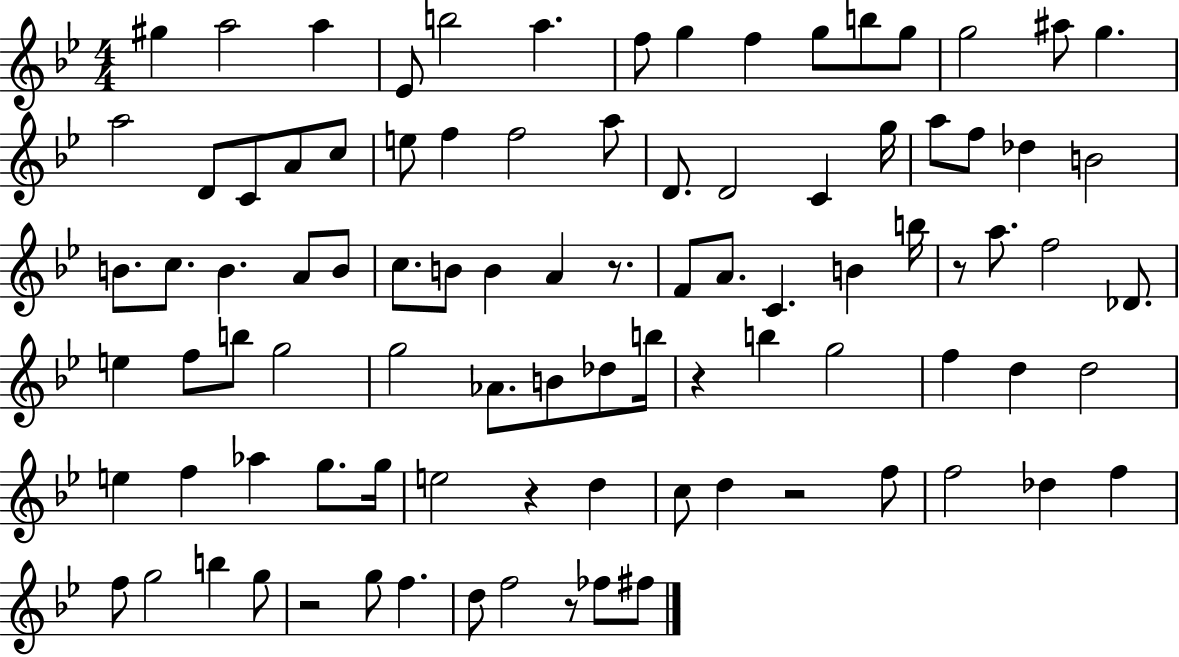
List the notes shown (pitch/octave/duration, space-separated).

G#5/q A5/h A5/q Eb4/e B5/h A5/q. F5/e G5/q F5/q G5/e B5/e G5/e G5/h A#5/e G5/q. A5/h D4/e C4/e A4/e C5/e E5/e F5/q F5/h A5/e D4/e. D4/h C4/q G5/s A5/e F5/e Db5/q B4/h B4/e. C5/e. B4/q. A4/e B4/e C5/e. B4/e B4/q A4/q R/e. F4/e A4/e. C4/q. B4/q B5/s R/e A5/e. F5/h Db4/e. E5/q F5/e B5/e G5/h G5/h Ab4/e. B4/e Db5/e B5/s R/q B5/q G5/h F5/q D5/q D5/h E5/q F5/q Ab5/q G5/e. G5/s E5/h R/q D5/q C5/e D5/q R/h F5/e F5/h Db5/q F5/q F5/e G5/h B5/q G5/e R/h G5/e F5/q. D5/e F5/h R/e Fb5/e F#5/e